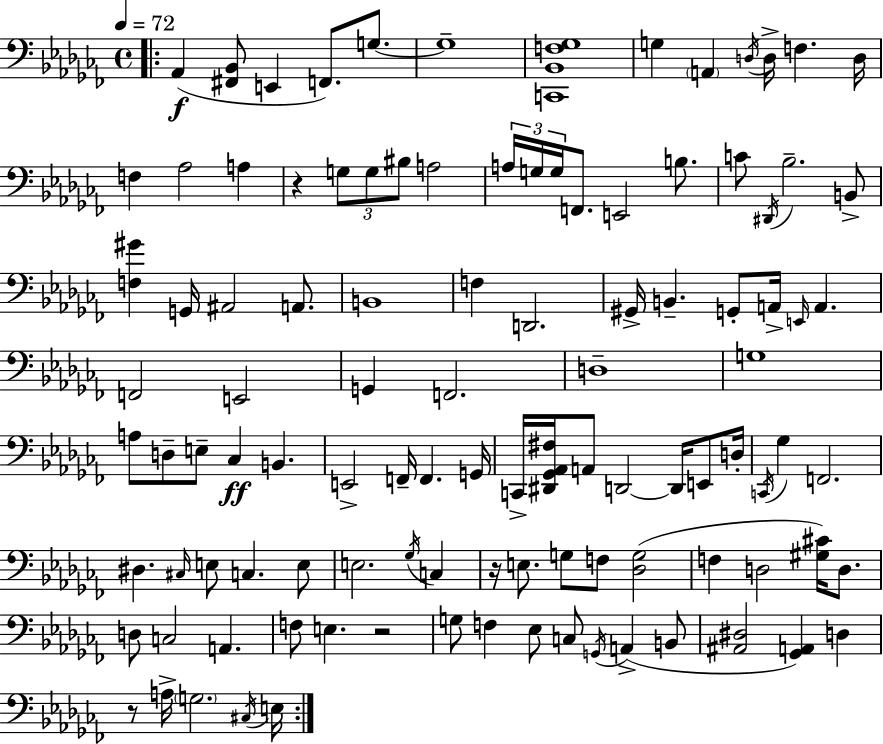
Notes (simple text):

Ab2/q [F#2,Bb2]/e E2/q F2/e. G3/e. G3/w [C2,Bb2,F3,Gb3]/w G3/q A2/q {D3/s} D3/s F3/q. D3/s F3/q Ab3/h A3/q R/q 3(G3/e G3/e B#3/e) A3/h 3(A3/s G3/s G3/s) F2/e. E2/h B3/e. C4/e {D#2/s} Bb3/h. B2/e [F3,G#4]/q G2/s A#2/h A2/e. B2/w F3/q D2/h. G#2/s B2/q. G2/e A2/s {E2/s} A2/q. F2/h E2/h G2/q F2/h. D3/w G3/w A3/e D3/e E3/e Cb3/q B2/q. E2/h F2/s F2/q. G2/s C2/s [D#2,Gb2,Ab2,F#3]/s A2/e D2/h D2/s E2/e D3/s {C2/s} Gb3/q F2/h. D#3/q. {C#3/s} E3/e C3/q. E3/e E3/h. {Gb3/s} C3/q R/s E3/e. G3/e F3/e [Db3,G3]/h F3/q D3/h [G#3,C#4]/s D3/e. D3/e C3/h A2/q. F3/e E3/q. R/h G3/e F3/q Eb3/e C3/e {G2/s} A2/q B2/e [A#2,D#3]/h [Gb2,A2]/q D3/q R/e A3/s G3/h. {C#3/s} E3/s